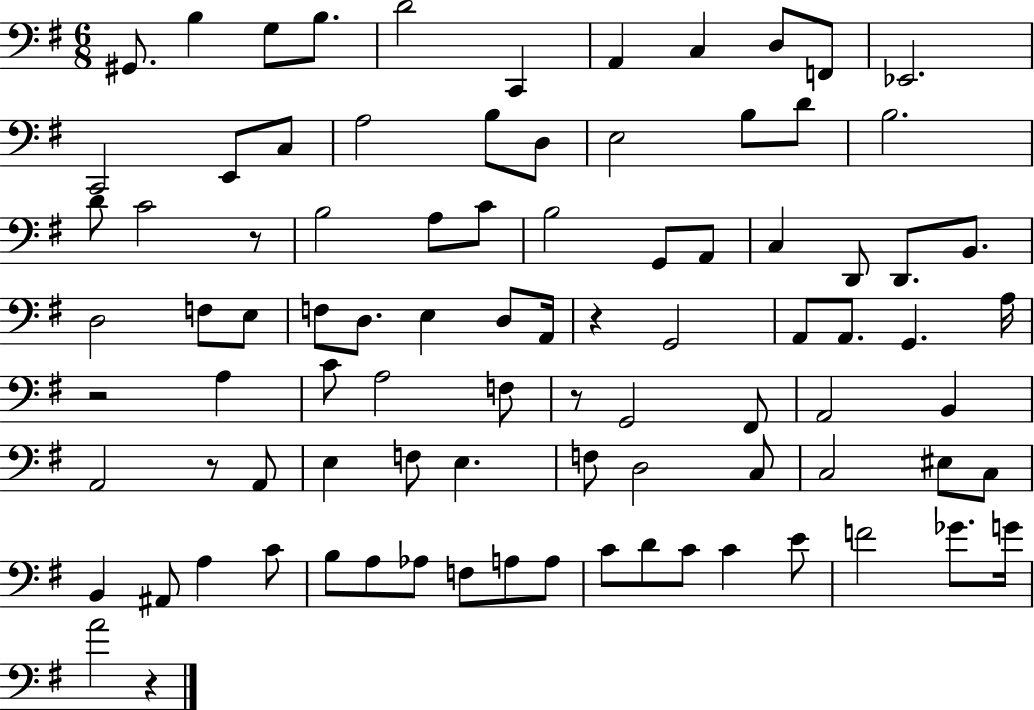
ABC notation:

X:1
T:
M:6/8
L:1/8
K:G clef=bass
^G,,3/2 B,2 =G, B,3/2 | D4 C,,2 | A,,2 C,2 D, =F,, | _E,,6 |
C,,4 E,, C, | A,4 B, D, | E,4 B, D | B,6 |
D C4 z | B,4 A, C | B,4 G,, A,, | C,2 D,, D,,3/2 B,,3/2 |
D,4 =F, E, | =F, D,3/2 E,2 D, A,,/2 | z2 G,,4 | A,, A,,3/2 G,,3 A,/2 |
z4 A,2 | C A,4 =F, | z G,,4 F,, | A,,4 B,,2 |
A,,4 z A,, | E,2 =F, E,3 | =F, D,4 C, | C,4 ^E, C, |
B,,2 ^A,, =A,2 C | B, A, _A, =F, =A, =A, | C D C C2 E | =F4 _G3/2 =G/2 |
A4 z2 |]